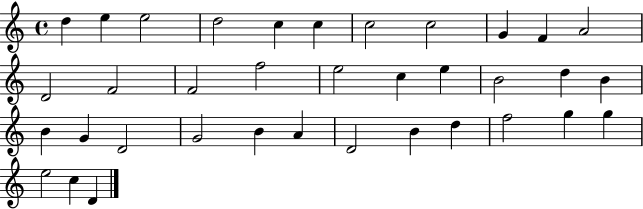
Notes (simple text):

D5/q E5/q E5/h D5/h C5/q C5/q C5/h C5/h G4/q F4/q A4/h D4/h F4/h F4/h F5/h E5/h C5/q E5/q B4/h D5/q B4/q B4/q G4/q D4/h G4/h B4/q A4/q D4/h B4/q D5/q F5/h G5/q G5/q E5/h C5/q D4/q